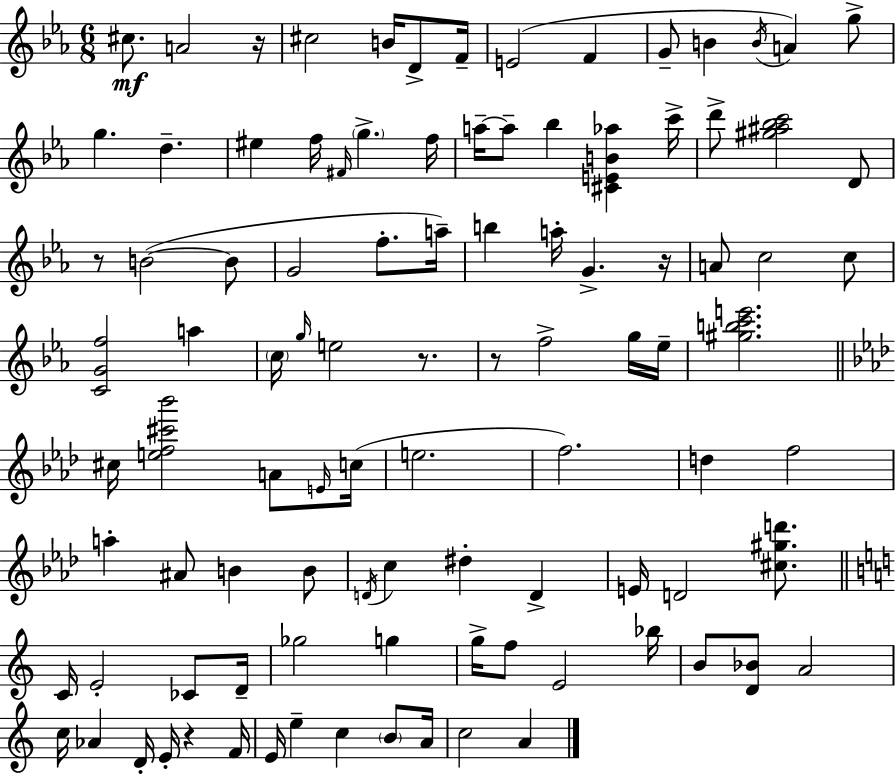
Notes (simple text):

C#5/e. A4/h R/s C#5/h B4/s D4/e F4/s E4/h F4/q G4/e B4/q {B4/s} A4/q G5/e G5/q. D5/q. E#5/q F5/s {F#4/s} G5/q. F5/s A5/s A5/e Bb5/q [C#4,E4,B4,Ab5]/q C6/s D6/e [G#5,A#5,Bb5,C6]/h D4/e R/e B4/h B4/e G4/h F5/e. A5/s B5/q A5/s G4/q. R/s A4/e C5/h C5/e [C4,G4,F5]/h A5/q C5/s {G5/s} E5/h R/e. R/e F5/h G5/s Eb5/s [G#5,B5,C6,E6]/h. C#5/s [E5,F5,C#6,Bb6]/h A4/e {E4/s} C5/s E5/h. F5/h. D5/q F5/h A5/q A#4/e B4/q B4/e {D4/s} C5/q D#5/q D4/q E4/s D4/h [C#5,G#5,D6]/e. C4/s E4/h Cb4/e D4/s Gb5/h G5/q G5/s F5/e E4/h Bb5/s B4/e [D4,Bb4]/e A4/h C5/s Ab4/q D4/s E4/s R/q F4/s E4/s E5/q C5/q B4/e A4/s C5/h A4/q